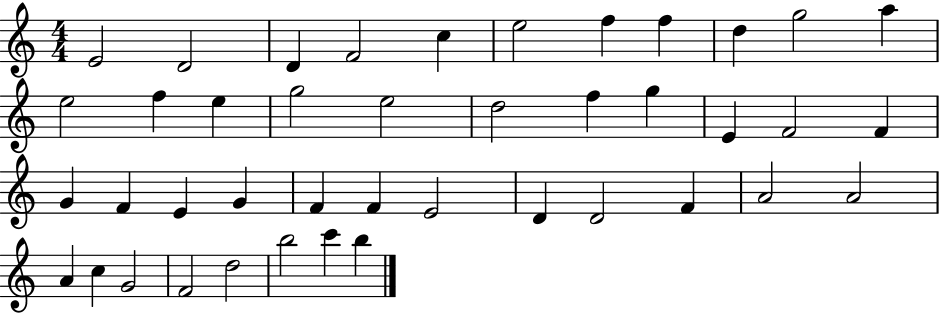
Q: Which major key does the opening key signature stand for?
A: C major